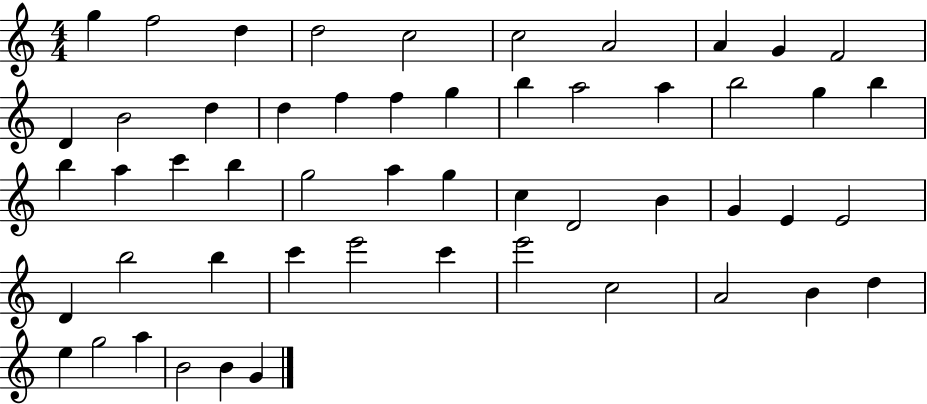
X:1
T:
M:4/4
L:1/8
K:C
g2 f4 d2 | d4 c4 | c4 A4 | A2 G2 F4 |
D2 B4 d2 | d2 f2 f2 g2 | b2 a4 a2 | b4 g2 b2 |
b2 a2 c'2 b2 | g4 a2 g2 | c2 D4 B2 | G2 E2 E4 |
D2 b4 b2 | c'2 e'4 c'2 | e'4 c4 | A4 B2 d2 |
e2 g4 a2 | B4 B2 G2 |]